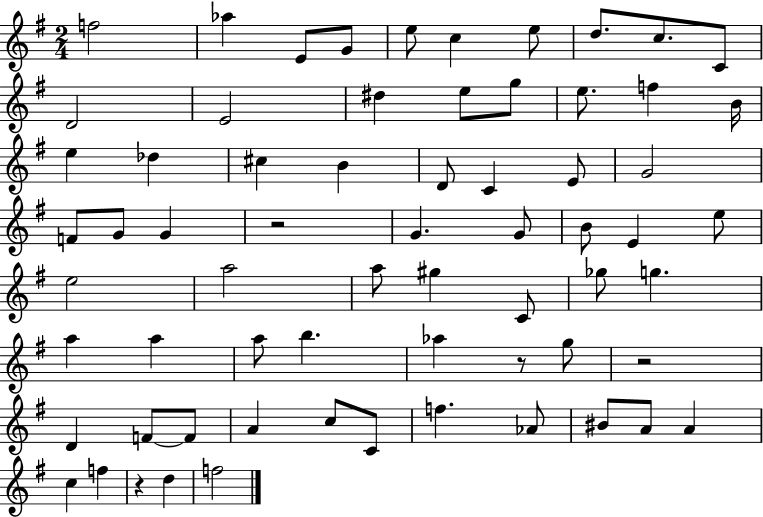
X:1
T:
M:2/4
L:1/8
K:G
=f4 | _a2 E G | e c2 e | d3/2 c3/2 C |
D4 | E4 | ^d2 e g | e3/2 =f2 B/2 |
e2 _d2 | ^c2 B2 | D C2 E | G4 |
=F G G2 | z4 | G3 G | B E2 e |
e4 | a4 | a ^g2 C | _g =g3 |
a2 a2 | a b3 | _a2 z g | z4 |
D2 =F- =F | A2 c C | =f3 _A | ^B A A2 |
c2 =f2 | z2 d2 | =f4 |]